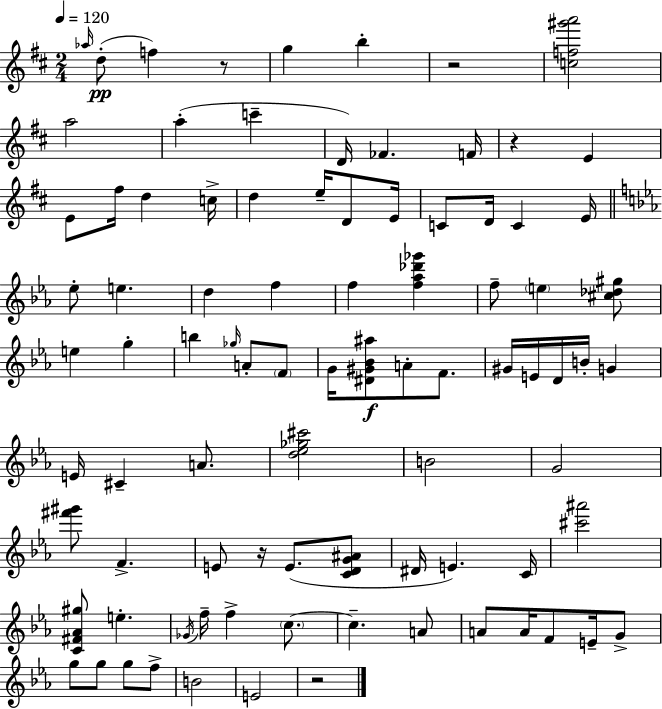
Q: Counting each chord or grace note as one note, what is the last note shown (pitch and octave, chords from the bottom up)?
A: E4